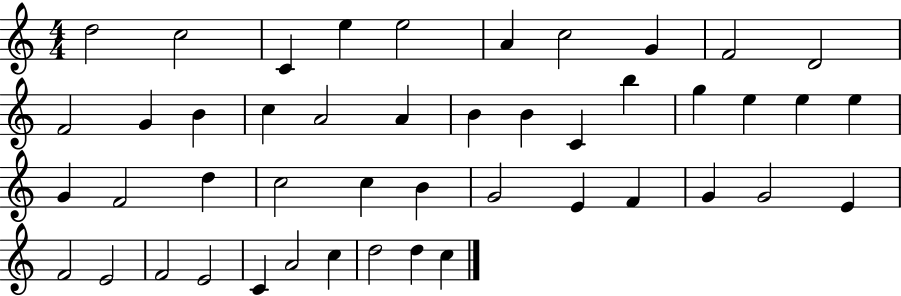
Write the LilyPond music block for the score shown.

{
  \clef treble
  \numericTimeSignature
  \time 4/4
  \key c \major
  d''2 c''2 | c'4 e''4 e''2 | a'4 c''2 g'4 | f'2 d'2 | \break f'2 g'4 b'4 | c''4 a'2 a'4 | b'4 b'4 c'4 b''4 | g''4 e''4 e''4 e''4 | \break g'4 f'2 d''4 | c''2 c''4 b'4 | g'2 e'4 f'4 | g'4 g'2 e'4 | \break f'2 e'2 | f'2 e'2 | c'4 a'2 c''4 | d''2 d''4 c''4 | \break \bar "|."
}